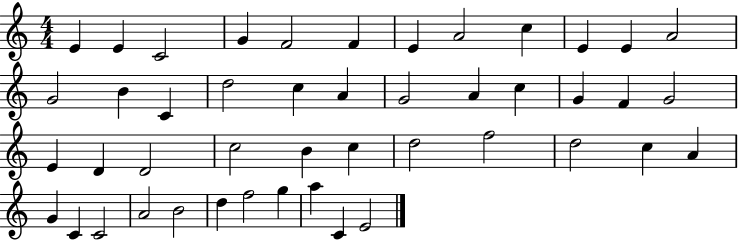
E4/q E4/q C4/h G4/q F4/h F4/q E4/q A4/h C5/q E4/q E4/q A4/h G4/h B4/q C4/q D5/h C5/q A4/q G4/h A4/q C5/q G4/q F4/q G4/h E4/q D4/q D4/h C5/h B4/q C5/q D5/h F5/h D5/h C5/q A4/q G4/q C4/q C4/h A4/h B4/h D5/q F5/h G5/q A5/q C4/q E4/h